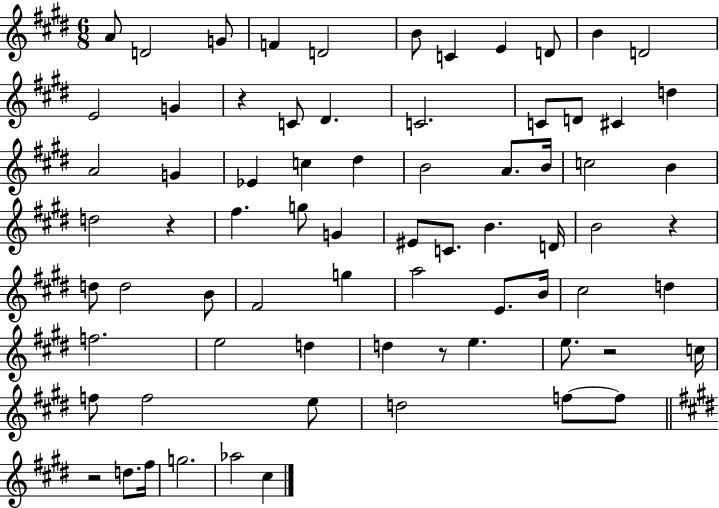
A4/e D4/h G4/e F4/q D4/h B4/e C4/q E4/q D4/e B4/q D4/h E4/h G4/q R/q C4/e D#4/q. C4/h. C4/e D4/e C#4/q D5/q A4/h G4/q Eb4/q C5/q D#5/q B4/h A4/e. B4/s C5/h B4/q D5/h R/q F#5/q. G5/e G4/q E#4/e C4/e. B4/q. D4/s B4/h R/q D5/e D5/h B4/e F#4/h G5/q A5/h E4/e. B4/s C#5/h D5/q F5/h. E5/h D5/q D5/q R/e E5/q. E5/e. R/h C5/s F5/e F5/h E5/e D5/h F5/e F5/e R/h D5/e. F#5/s G5/h. Ab5/h C#5/q